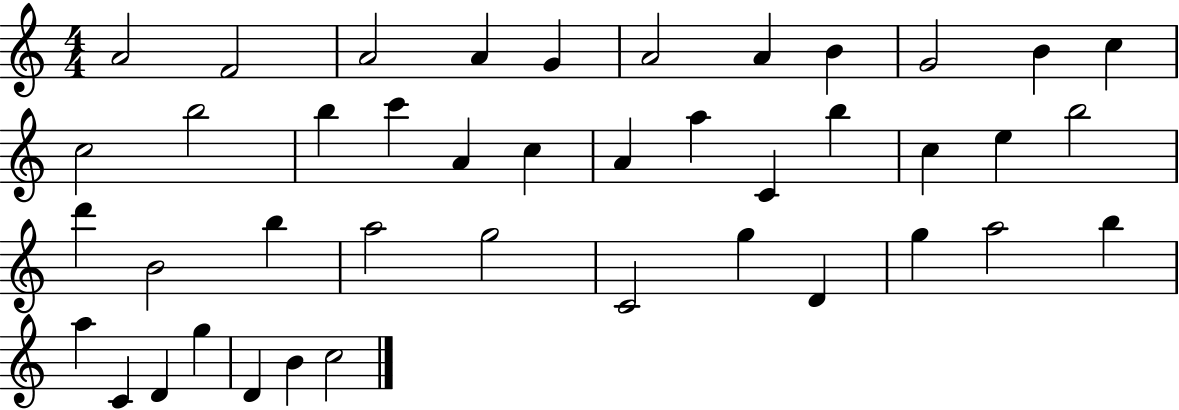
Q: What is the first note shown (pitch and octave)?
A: A4